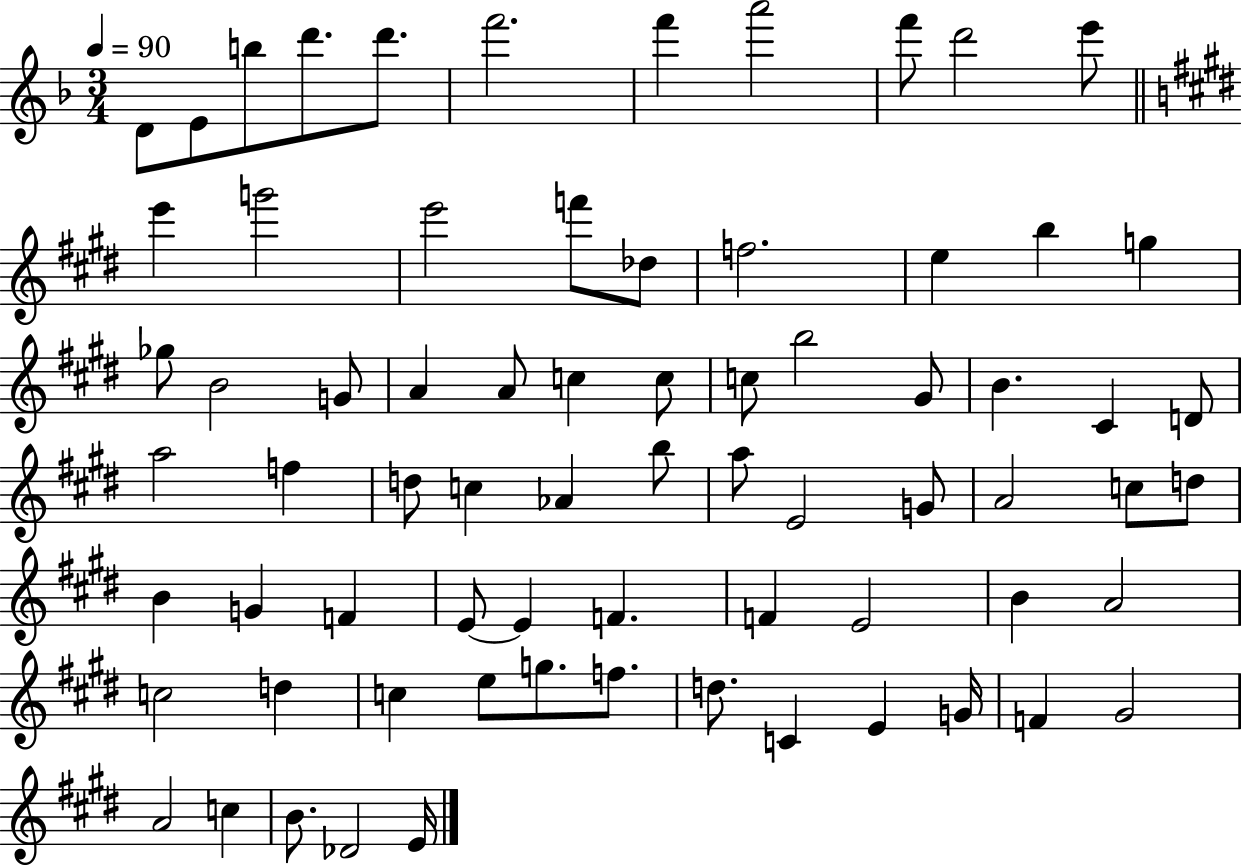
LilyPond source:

{
  \clef treble
  \numericTimeSignature
  \time 3/4
  \key f \major
  \tempo 4 = 90
  d'8 e'8 b''8 d'''8. d'''8. | f'''2. | f'''4 a'''2 | f'''8 d'''2 e'''8 | \break \bar "||" \break \key e \major e'''4 g'''2 | e'''2 f'''8 des''8 | f''2. | e''4 b''4 g''4 | \break ges''8 b'2 g'8 | a'4 a'8 c''4 c''8 | c''8 b''2 gis'8 | b'4. cis'4 d'8 | \break a''2 f''4 | d''8 c''4 aes'4 b''8 | a''8 e'2 g'8 | a'2 c''8 d''8 | \break b'4 g'4 f'4 | e'8~ e'4 f'4. | f'4 e'2 | b'4 a'2 | \break c''2 d''4 | c''4 e''8 g''8. f''8. | d''8. c'4 e'4 g'16 | f'4 gis'2 | \break a'2 c''4 | b'8. des'2 e'16 | \bar "|."
}